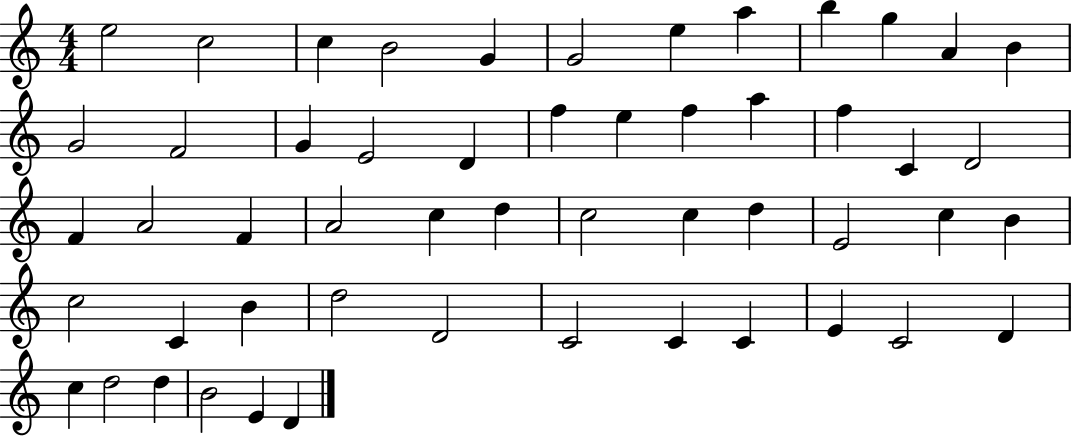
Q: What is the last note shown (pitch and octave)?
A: D4